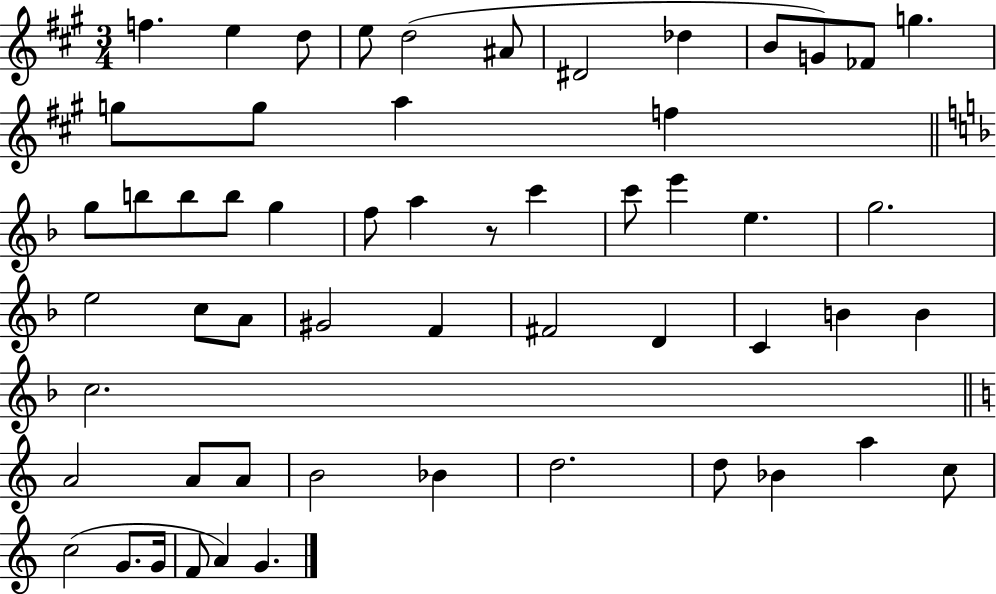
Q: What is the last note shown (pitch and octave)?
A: G4